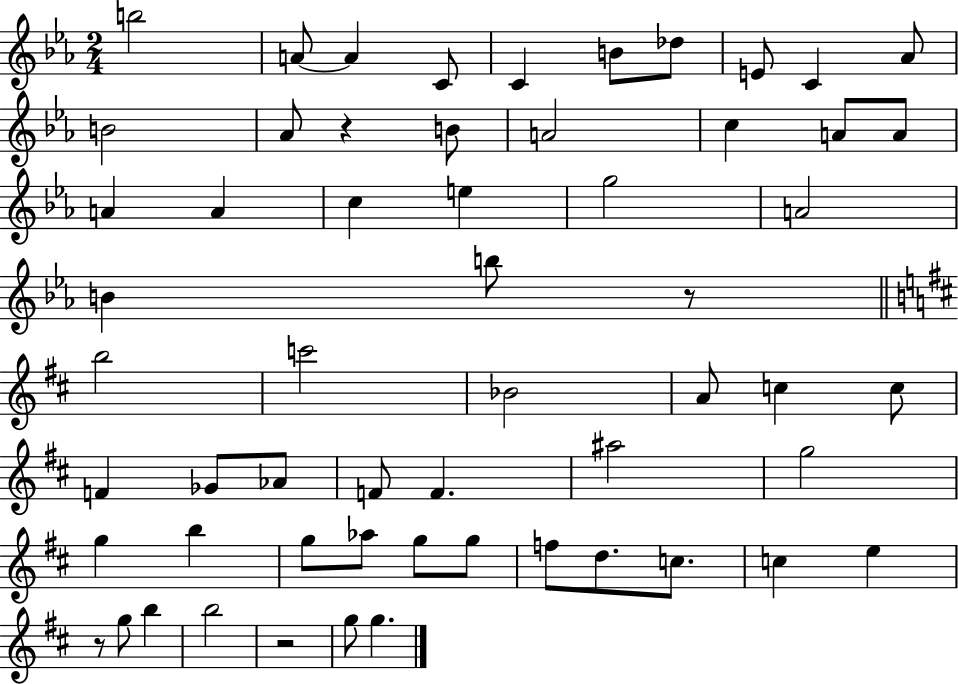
B5/h A4/e A4/q C4/e C4/q B4/e Db5/e E4/e C4/q Ab4/e B4/h Ab4/e R/q B4/e A4/h C5/q A4/e A4/e A4/q A4/q C5/q E5/q G5/h A4/h B4/q B5/e R/e B5/h C6/h Bb4/h A4/e C5/q C5/e F4/q Gb4/e Ab4/e F4/e F4/q. A#5/h G5/h G5/q B5/q G5/e Ab5/e G5/e G5/e F5/e D5/e. C5/e. C5/q E5/q R/e G5/e B5/q B5/h R/h G5/e G5/q.